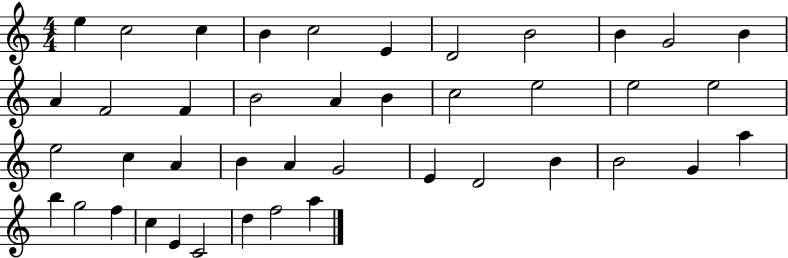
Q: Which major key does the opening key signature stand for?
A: C major